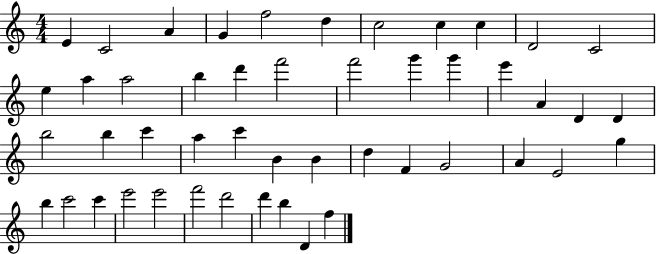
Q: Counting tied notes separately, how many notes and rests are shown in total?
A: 48